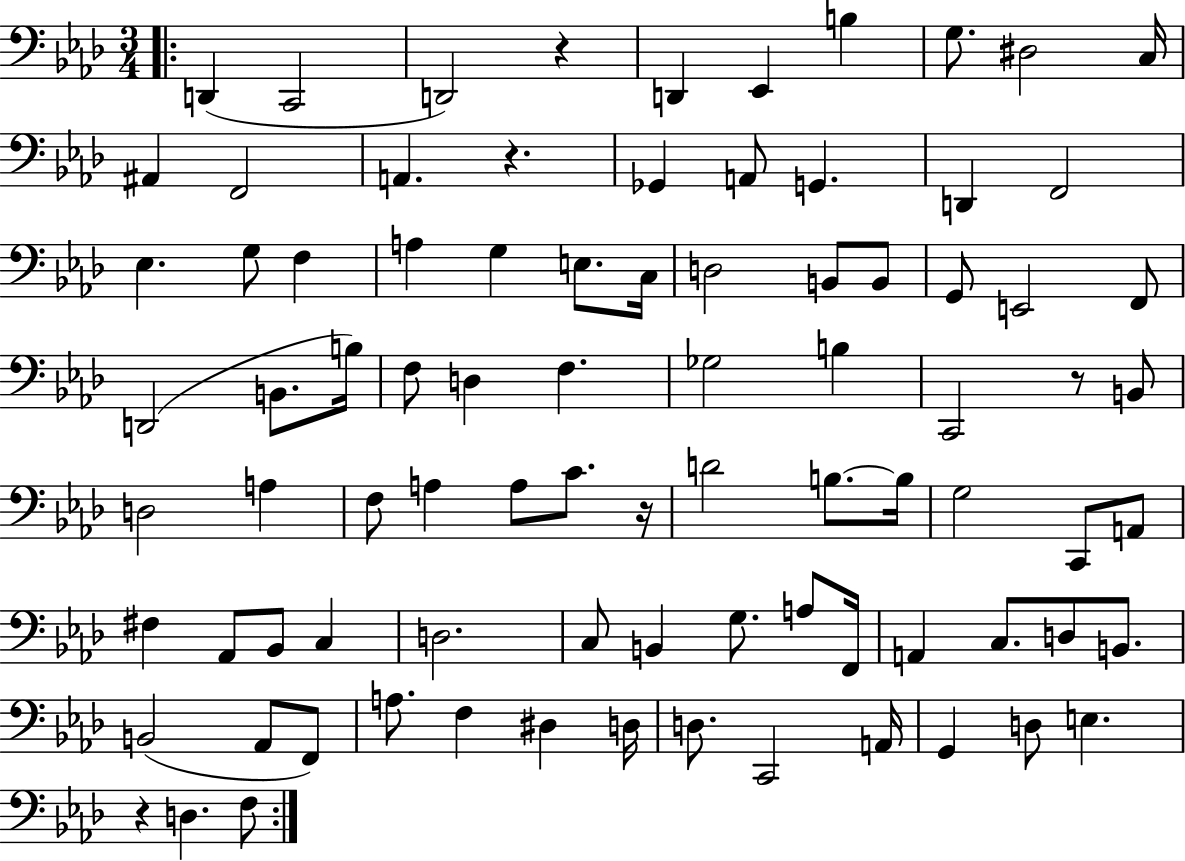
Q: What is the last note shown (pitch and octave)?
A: F3